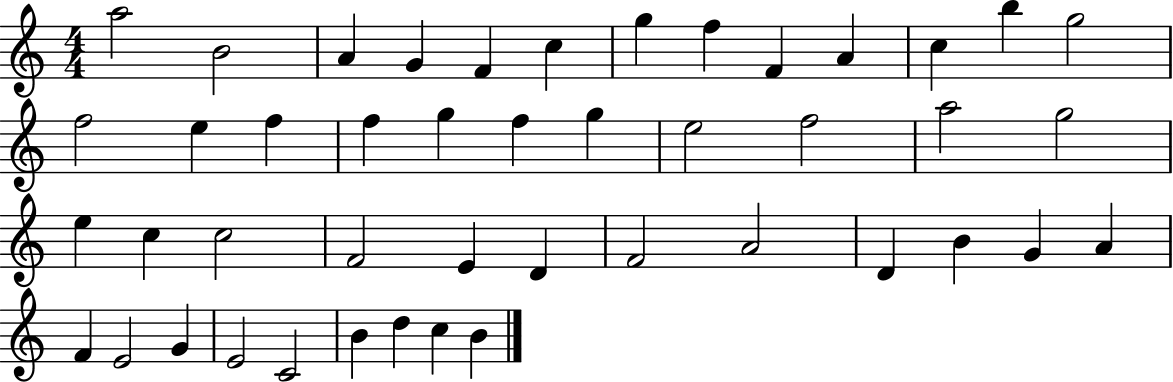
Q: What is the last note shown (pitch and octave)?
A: B4